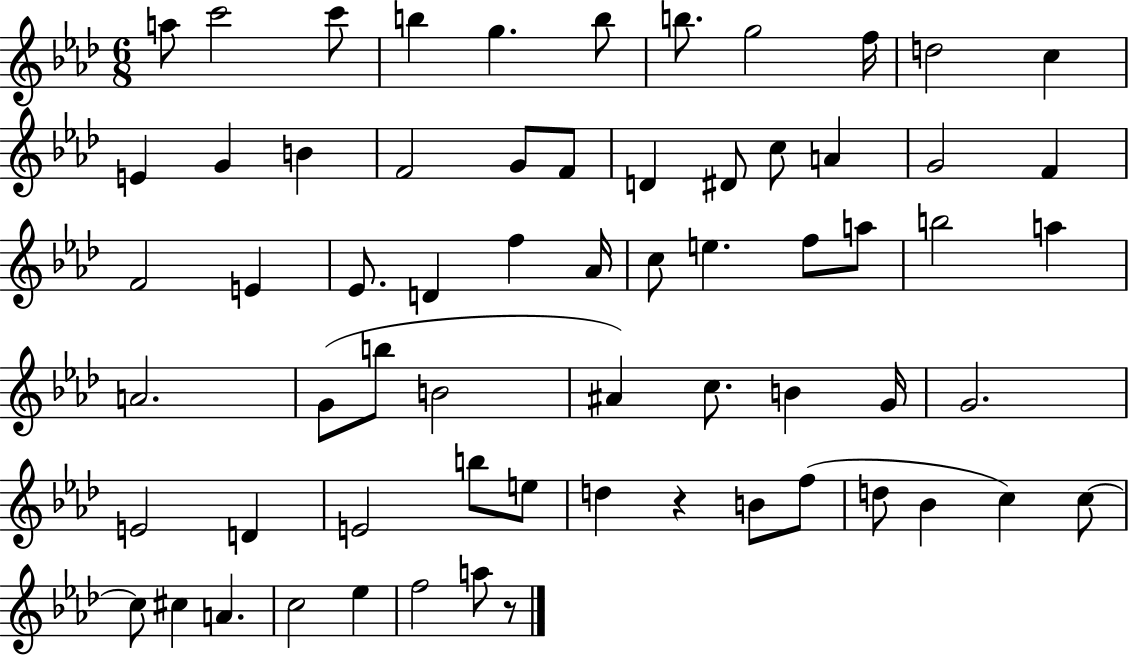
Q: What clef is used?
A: treble